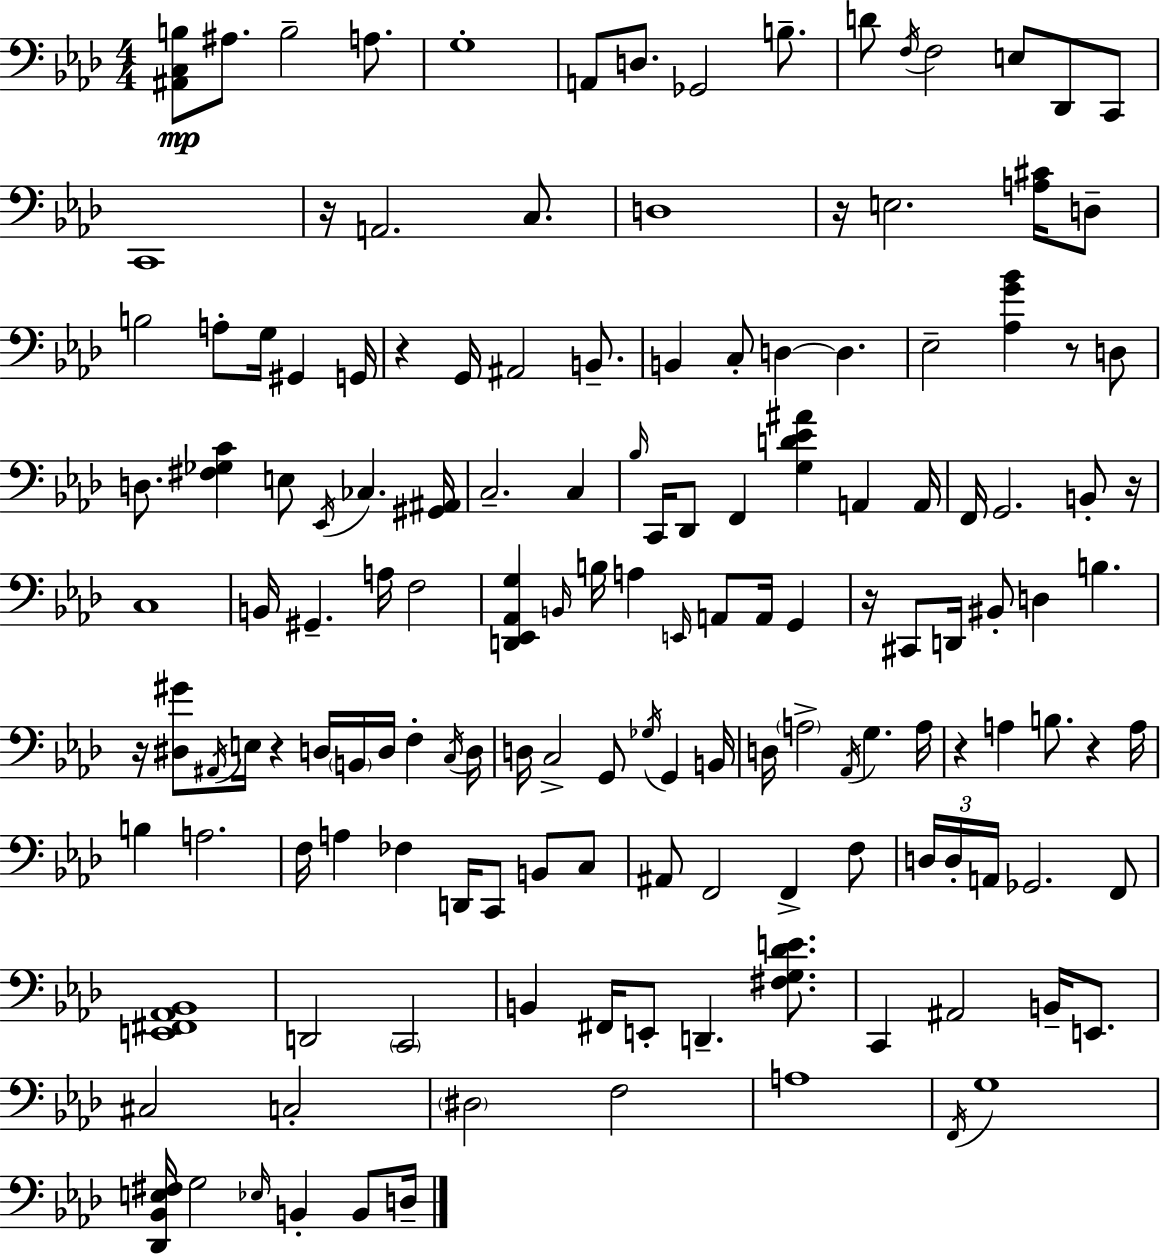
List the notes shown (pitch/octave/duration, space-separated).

[A#2,C3,B3]/e A#3/e. B3/h A3/e. G3/w A2/e D3/e. Gb2/h B3/e. D4/e {F3/s} F3/h E3/e Db2/e C2/e C2/w R/s A2/h. C3/e. D3/w R/s E3/h. [A3,C#4]/s D3/e B3/h A3/e G3/s G#2/q G2/s R/q G2/s A#2/h B2/e. B2/q C3/e D3/q D3/q. Eb3/h [Ab3,G4,Bb4]/q R/e D3/e D3/e. [F#3,Gb3,C4]/q E3/e {Eb2/s} Cb3/q. [G#2,A#2]/s C3/h. C3/q {Bb3/s} C2/s Db2/e F2/q [G3,D4,Eb4,A#4]/q A2/q A2/s F2/s G2/h. B2/e R/s C3/w B2/s G#2/q. A3/s F3/h [D2,Eb2,Ab2,G3]/q {B2/s} B3/s A3/q {E2/s} A2/e A2/s G2/q R/s C#2/e D2/s B#2/e D3/q B3/q. R/s [D#3,G#4]/e {A#2/s} E3/s R/q D3/s B2/s D3/s F3/q {C3/s} D3/s D3/s C3/h G2/e {Gb3/s} G2/q B2/s D3/s A3/h {Ab2/s} G3/q. A3/s R/q A3/q B3/e. R/q A3/s B3/q A3/h. F3/s A3/q Fb3/q D2/s C2/e B2/e C3/e A#2/e F2/h F2/q F3/e 3(D3/s D3/s A2/s) Gb2/h. F2/e [E2,F#2,Ab2,Bb2]/w D2/h C2/h B2/q F#2/s E2/e D2/q. [F#3,G3,Db4,E4]/e. C2/q A#2/h B2/s E2/e. C#3/h C3/h D#3/h F3/h A3/w {F2/s} G3/w [Db2,Bb2,E3,F#3]/s G3/h {Eb3/s} B2/q B2/e D3/s